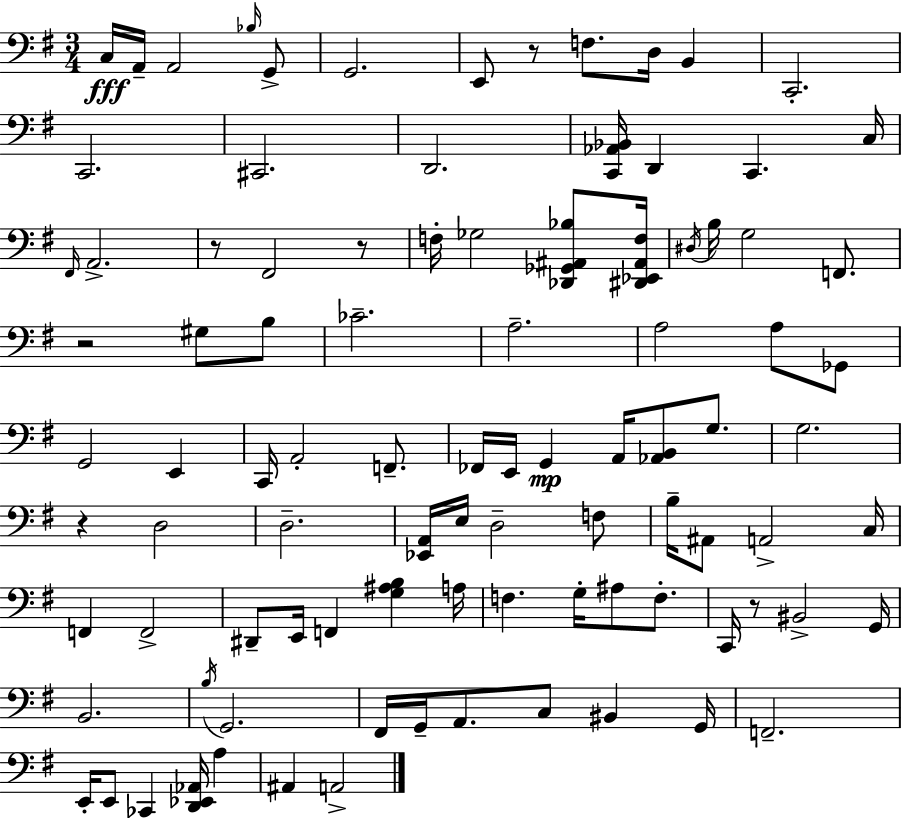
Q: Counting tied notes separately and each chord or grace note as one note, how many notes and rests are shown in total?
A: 95